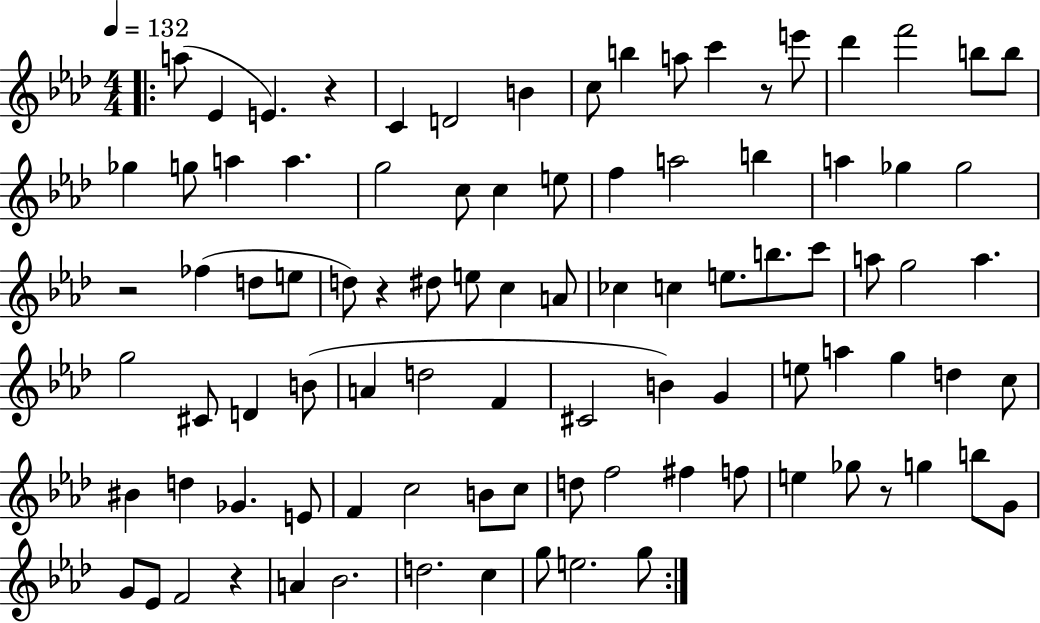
X:1
T:
M:4/4
L:1/8
Q:1/4=132
K:Ab
|: (=a E2 =E3) z2 | C2 =D4 =B2 | c =b2 =a c'2 z =e' | d'2 f'4 =b =b |
_g2 =g =a2 =a3 | g4 c c2 =e | f2 =a4 =b2 | =a2 _g2 _g4 |
z4 (_f2 =d =e | =d) z2 ^d =e c2 =A | _c2 =c2 =e3/2 =b3/2 =c' | =a g4 =a3 |
g4 ^C =D2 (=B | =A2 =d4 F2 | ^C4 =B2) G2 | =e =a2 g2 =d2 c |
^B2 =d2 _G3 =E | F2 c4 =B c | =d f4 ^f2 =f | =e2 _g z =g2 =b =G |
G E F4 z2 | =A2 B6 | =d6 c2 | g =e6 g :|